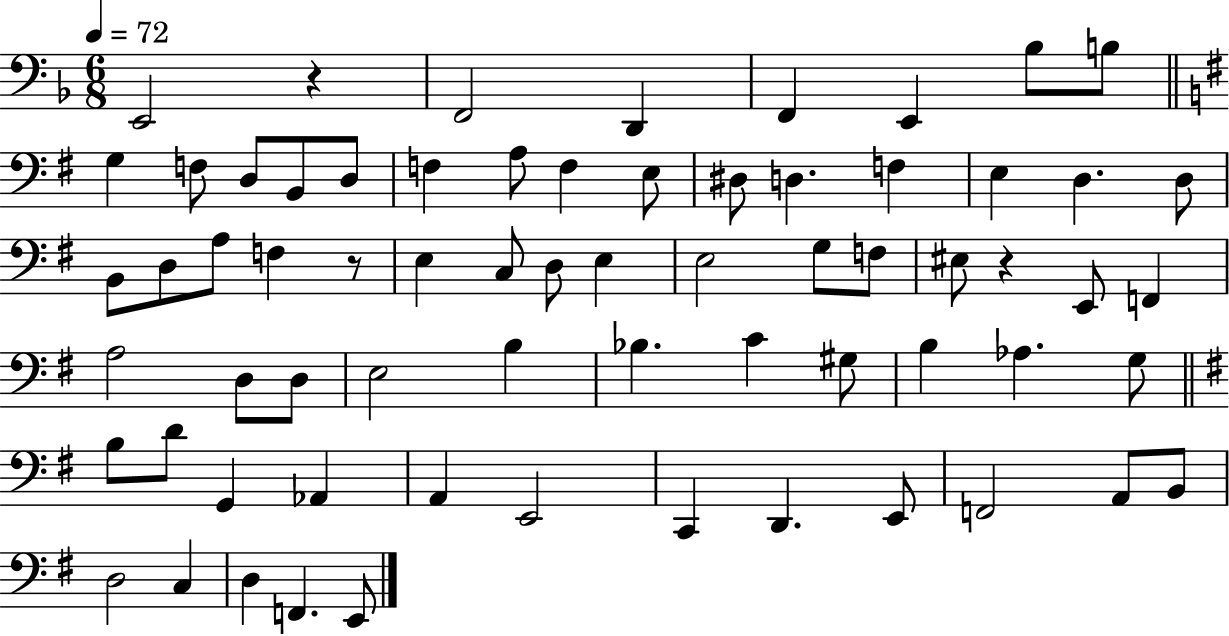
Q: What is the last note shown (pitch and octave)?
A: E2